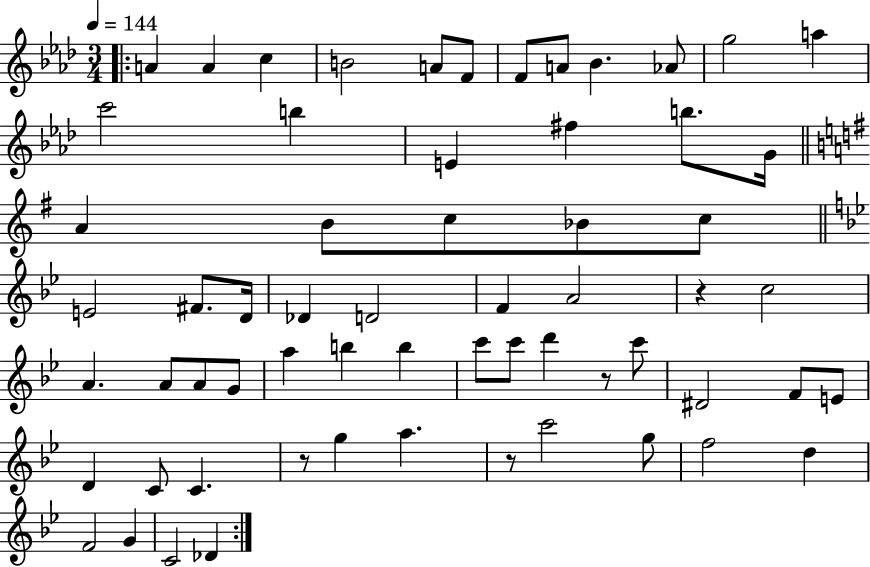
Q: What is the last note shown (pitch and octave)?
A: Db4